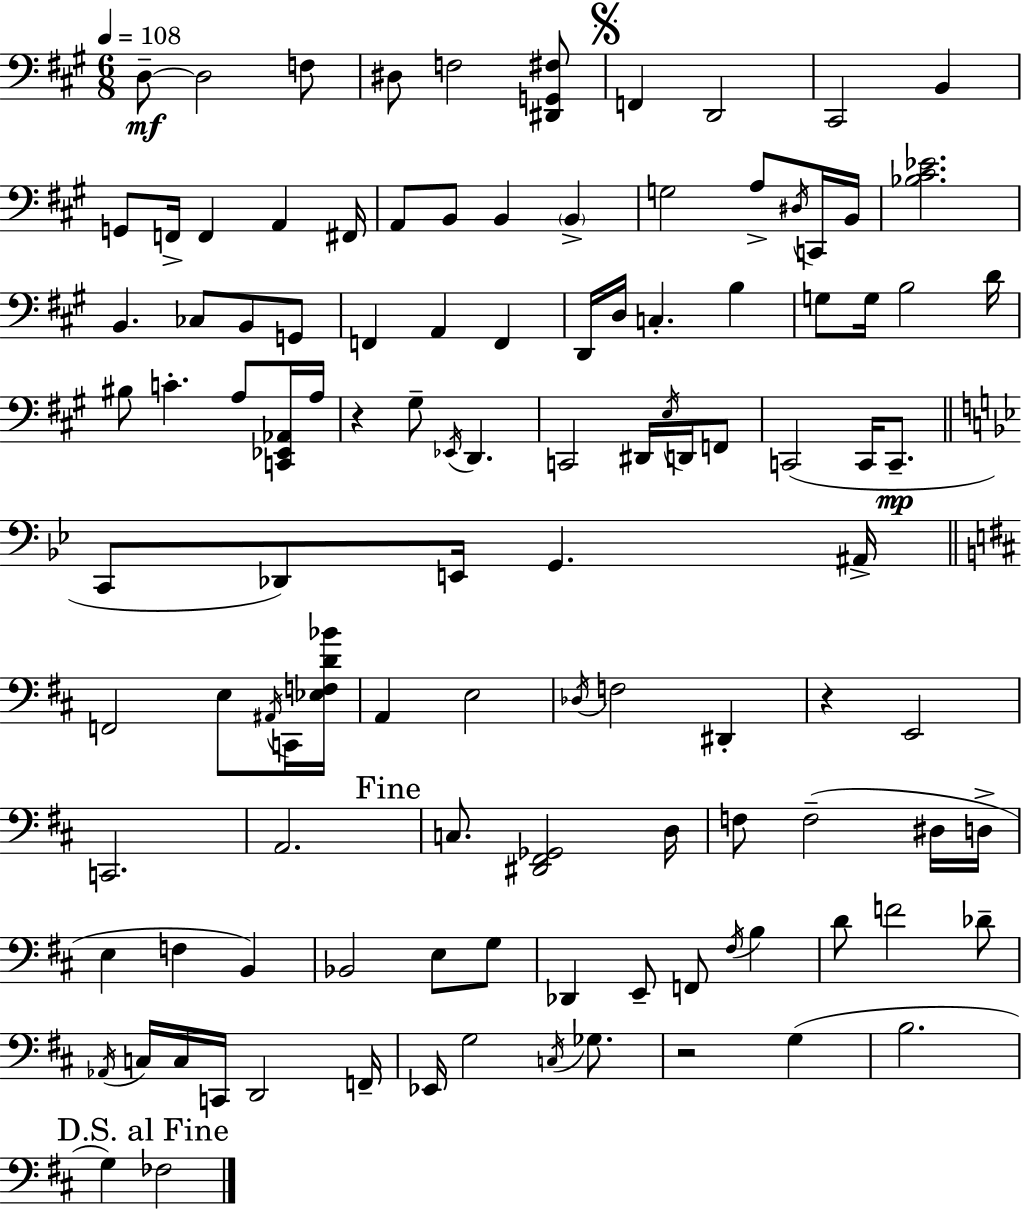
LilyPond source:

{
  \clef bass
  \numericTimeSignature
  \time 6/8
  \key a \major
  \tempo 4 = 108
  d8--~\mf d2 f8 | dis8 f2 <dis, g, fis>8 | \mark \markup { \musicglyph "scripts.segno" } f,4 d,2 | cis,2 b,4 | \break g,8 f,16-> f,4 a,4 fis,16 | a,8 b,8 b,4 \parenthesize b,4-> | g2 a8-> \acciaccatura { dis16 } c,16 b,16 | <bes cis' ees'>2. | \break b,4. ces8 b,8 g,8 | f,4 a,4 f,4 | d,16 d16 c4.-. b4 | g8 g16 b2 d'16 | \break bis8 c'4.-. a8 <c, ees, aes,>16 a16 | r4 gis8-- \acciaccatura { ees,16 } d,4. | c,2 dis,16 \acciaccatura { e16 } d,16 f,8 | c,2( c,16 c,8.--\mp | \break \bar "||" \break \key g \minor c,8 des,8) e,16 g,4. ais,16-> | \bar "||" \break \key b \minor f,2 e8 \acciaccatura { ais,16 } c,16 <ees f d' bes'>16 | a,4 e2 | \acciaccatura { des16 } f2 dis,4-. | r4 e,2 | \break c,2. | a,2. | \once \override Score.RehearsalMark.break-visibility = #begin-of-line-invisible \once \override Score.RehearsalMark.self-alignment-X = #RIGHT \mark "Fine" c8. <dis, fis, ges,>2 d16 | f8 f2--( dis16 d16-> | \break e4 f4 b,4) | bes,2 e8 g8 | des,4 e,8-- f,8 \acciaccatura { fis16 } b4 | d'8 f'2 des'8-- | \break \acciaccatura { aes,16 } c16 c16 c,16 d,2 f,16-- | ees,16 g2 \acciaccatura { c16 } ges8. | r2 g4( | b2. | \break g4) fes2 | \once \override Score.RehearsalMark.break-visibility = #begin-of-line-invisible \once \override Score.RehearsalMark.self-alignment-X = #RIGHT \mark "D.S. al Fine" \bar "|."
}